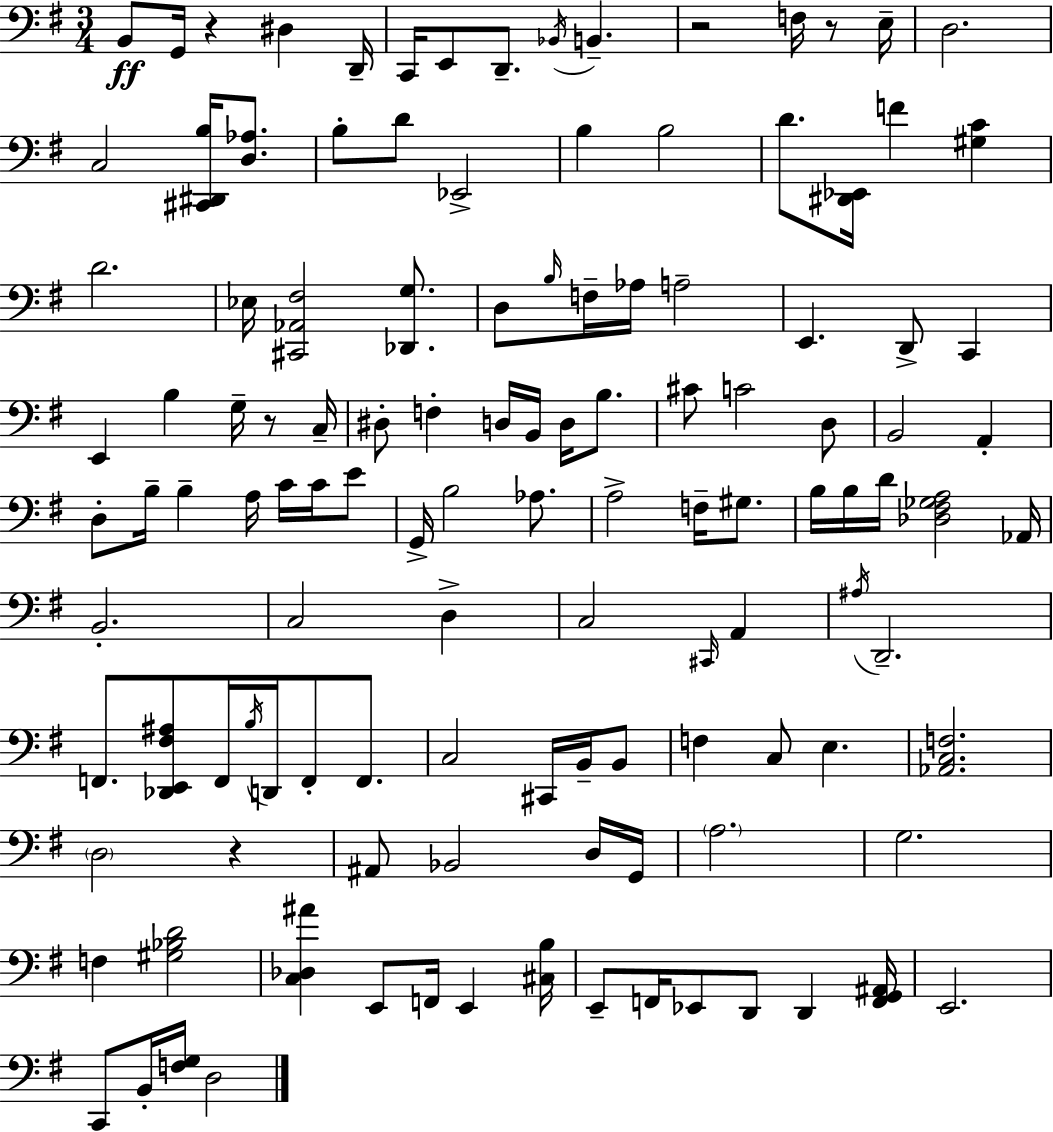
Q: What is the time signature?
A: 3/4